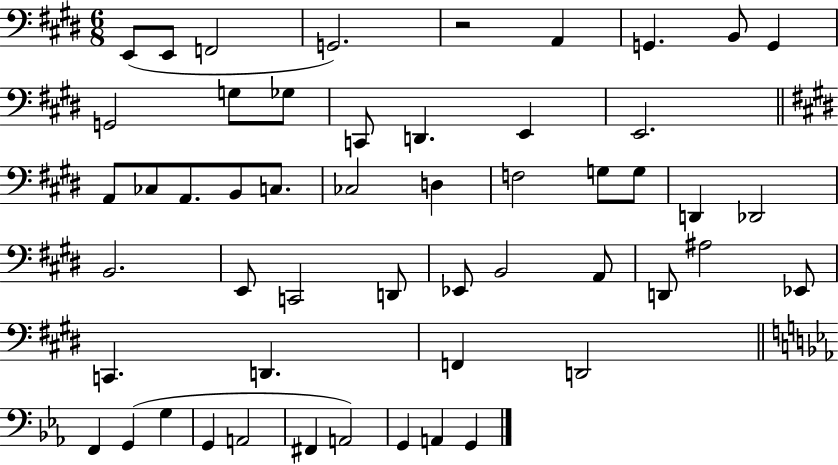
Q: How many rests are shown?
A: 1